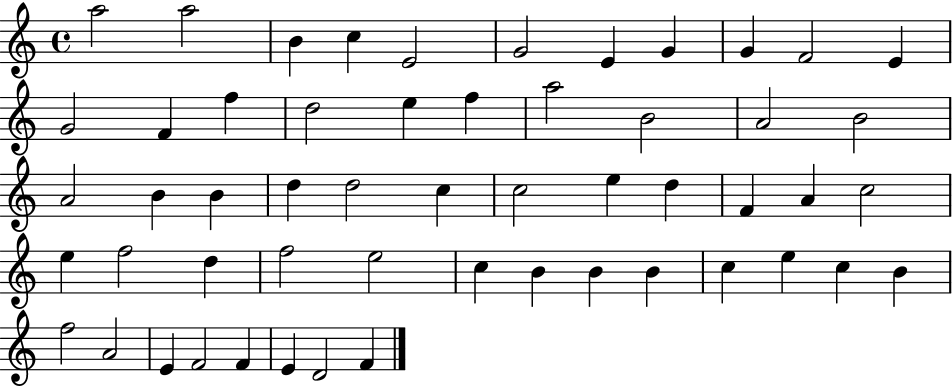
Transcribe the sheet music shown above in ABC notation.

X:1
T:
M:C
L:1/8
K:C
a4 a4 | B2 c2 E4 | G4 E2 G2 | G2 F4 E2 |
G4 F2 f2 | d4 e2 f2 | a4 B4 | A4 B4 |
A4 B2 B2 | d2 d4 c2 | c4 e2 d2 | F2 A2 c4 |
e2 f4 d2 | f4 e4 | c2 B2 B2 B2 | c2 e2 c2 B2 |
f4 A4 | E2 F4 F2 | E2 D4 F2 |]